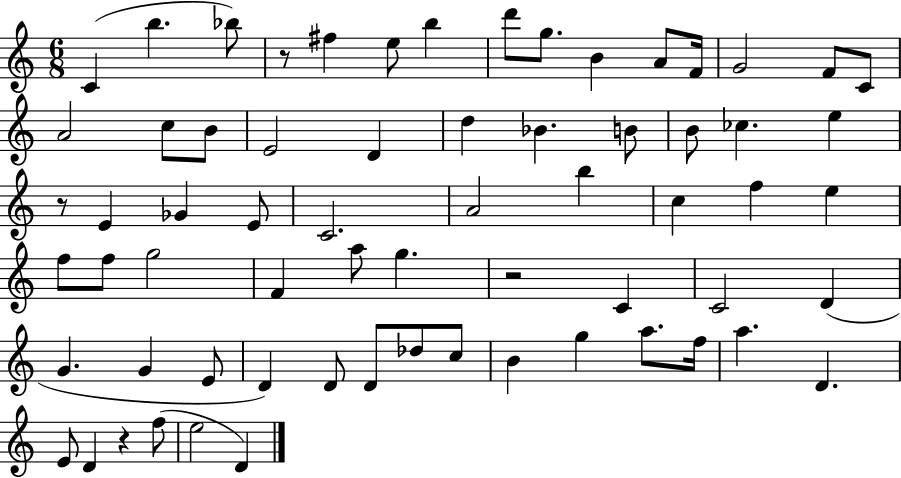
C4/q B5/q. Bb5/e R/e F#5/q E5/e B5/q D6/e G5/e. B4/q A4/e F4/s G4/h F4/e C4/e A4/h C5/e B4/e E4/h D4/q D5/q Bb4/q. B4/e B4/e Cb5/q. E5/q R/e E4/q Gb4/q E4/e C4/h. A4/h B5/q C5/q F5/q E5/q F5/e F5/e G5/h F4/q A5/e G5/q. R/h C4/q C4/h D4/q G4/q. G4/q E4/e D4/q D4/e D4/e Db5/e C5/e B4/q G5/q A5/e. F5/s A5/q. D4/q. E4/e D4/q R/q F5/e E5/h D4/q